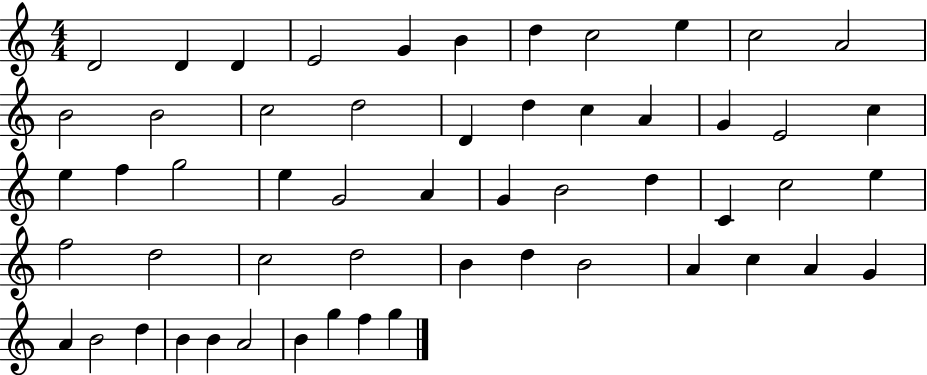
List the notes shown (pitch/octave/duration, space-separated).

D4/h D4/q D4/q E4/h G4/q B4/q D5/q C5/h E5/q C5/h A4/h B4/h B4/h C5/h D5/h D4/q D5/q C5/q A4/q G4/q E4/h C5/q E5/q F5/q G5/h E5/q G4/h A4/q G4/q B4/h D5/q C4/q C5/h E5/q F5/h D5/h C5/h D5/h B4/q D5/q B4/h A4/q C5/q A4/q G4/q A4/q B4/h D5/q B4/q B4/q A4/h B4/q G5/q F5/q G5/q